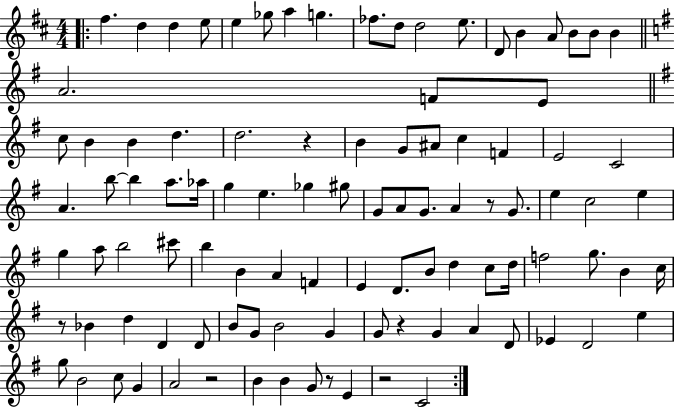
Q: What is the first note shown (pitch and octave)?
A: F#5